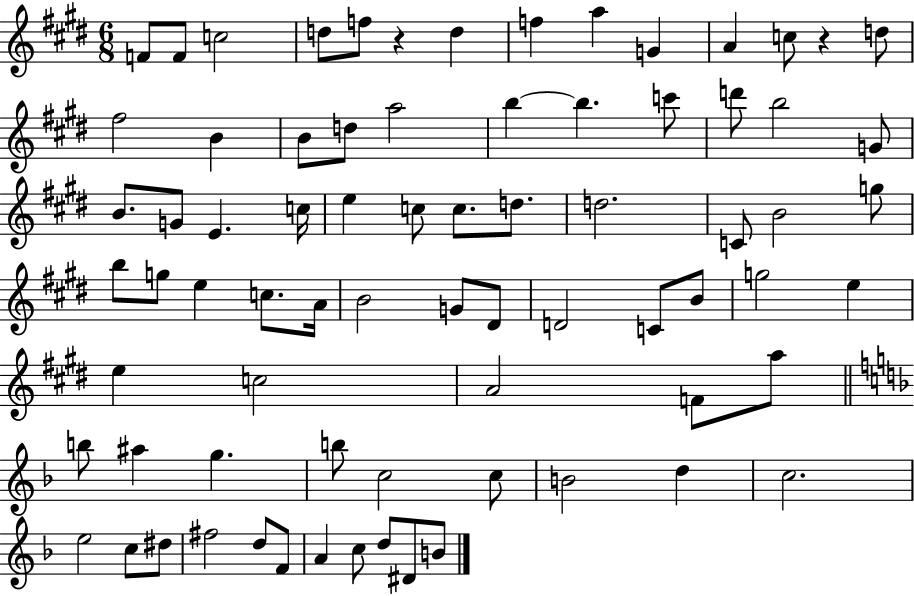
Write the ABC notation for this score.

X:1
T:
M:6/8
L:1/8
K:E
=F =F =c4 | =d =f z2 =d2 | =f2 a2 =G2 | A2 =c z2 =d |
f4 B2 | B =d a4 | b2- b3 =c' | =d' b4 =G |
B3/2 =G E3 =c/2 | e2 =c =c3/2 =d3/2 | =d6 | =C B4 =g |
b =g e2 =c3/2 A/2 | B4 =G D | =D4 =C B | =g4 e2 |
e2 =c4 | A4 =F a ||
K:F
=b ^a2 g3 | =b c4 c | =B4 d2 | c6 |
e4 c ^d | ^f4 d =F | A2 c d ^D =B |]